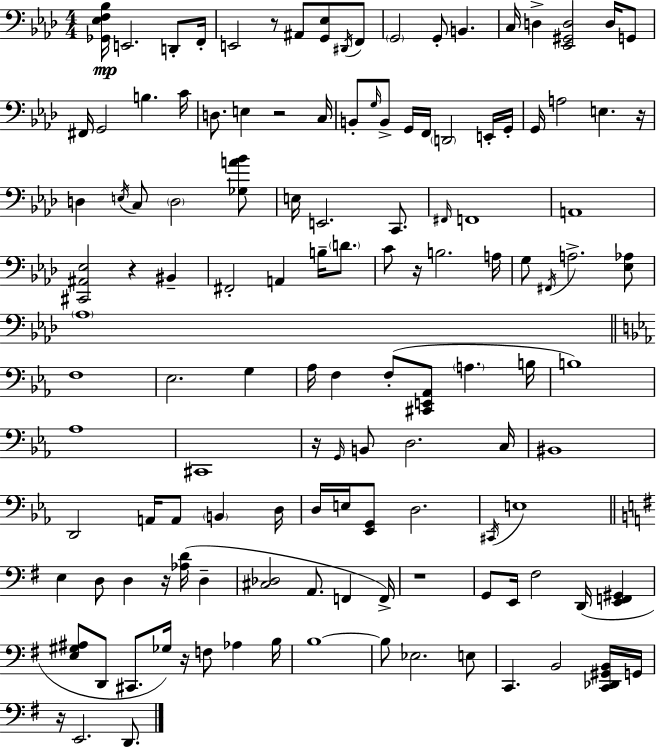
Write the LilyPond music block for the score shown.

{
  \clef bass
  \numericTimeSignature
  \time 4/4
  \key aes \major
  <ges, ees f bes>16\mp e,2. d,8-. f,16-. | e,2 r8 ais,8 <g, ees>8 \acciaccatura { dis,16 } f,8 | \parenthesize g,2 g,8-. b,4. | c16 d4-> <ees, gis, d>2 d16 g,8 | \break fis,16 g,2 b4. c'16 | d8. e4 r2 c16 | b,8-. \grace { g16 } b,8-> g,16 f,16 \parenthesize d,2 e,16-. g,16-. | g,16 a2 e4. r16 | \break d4 \acciaccatura { e16 } c8 \parenthesize d2 <ges a' bes'>8 | e16 e,2. c,8. | \grace { fis,16 } f,1 | a,1 | \break <cis, ais, ees>2 r4 bis,4-- | fis,2-. a,4 b16-- \parenthesize d'8. | c'8 r16 b2. a16 | g8 \acciaccatura { fis,16 } a2.-> <ees aes>8 | \break \parenthesize aes1 | \bar "||" \break \key ees \major f1 | ees2. g4 | aes16 f4 f8-.( <cis, e, aes,>8 \parenthesize a4. b16 | b1) | \break aes1 | cis,1 | r16 \grace { g,16 } b,8 d2. c16 | bis,1 | \break d,2 a,16 a,8 \parenthesize b,4 d16 | d16 e16 <ees, g,>8 d2. | \acciaccatura { cis,16 } e1 | \bar "||" \break \key g \major e4 d8 d4 r16 <aes d'>16( d4-- | <cis des>2 a,8. f,4 f,16->) | r1 | g,8 e,16 fis2 d,16( <e, f, gis,>4 | \break <e gis ais>8 d,8 cis,8. ges16) r16 f8 aes4 b16 | b1~ | b8 ees2. e8 | c,4. b,2 <c, des, gis, b,>16 g,16 | \break r16 e,2. d,8. | \bar "|."
}